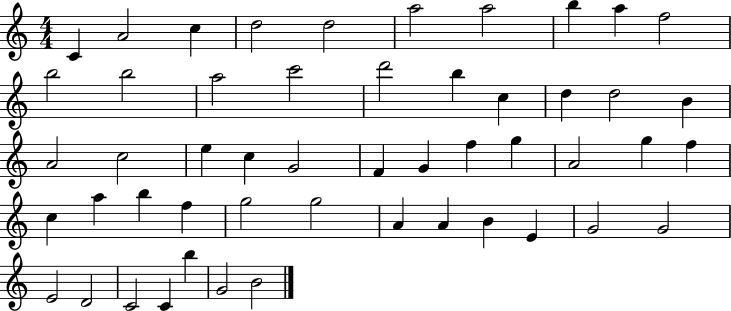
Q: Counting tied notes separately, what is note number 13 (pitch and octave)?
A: A5